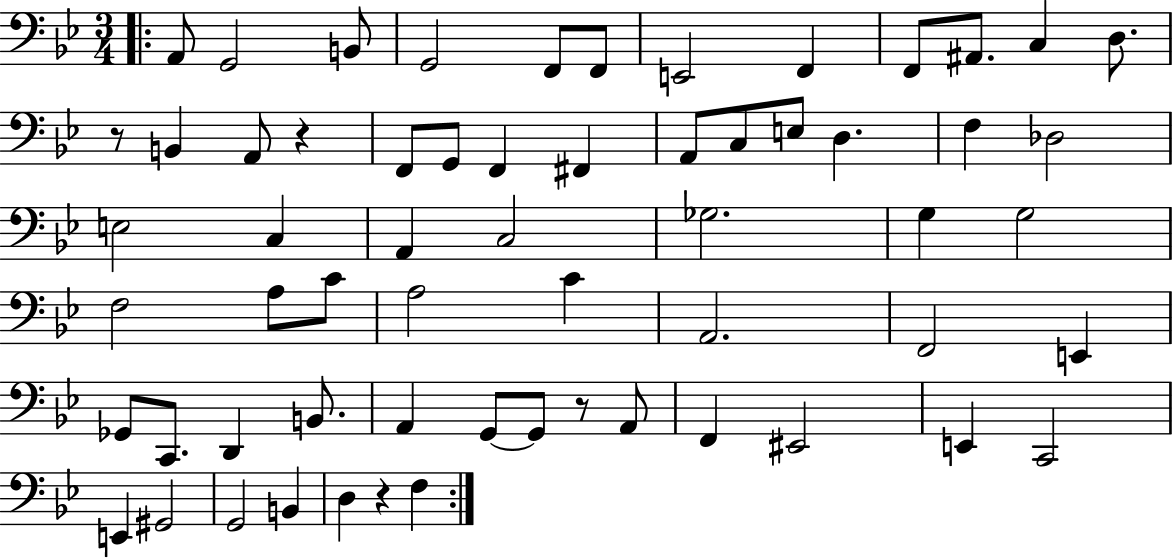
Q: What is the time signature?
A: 3/4